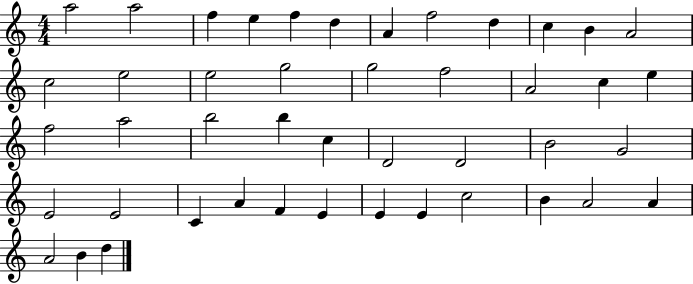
A5/h A5/h F5/q E5/q F5/q D5/q A4/q F5/h D5/q C5/q B4/q A4/h C5/h E5/h E5/h G5/h G5/h F5/h A4/h C5/q E5/q F5/h A5/h B5/h B5/q C5/q D4/h D4/h B4/h G4/h E4/h E4/h C4/q A4/q F4/q E4/q E4/q E4/q C5/h B4/q A4/h A4/q A4/h B4/q D5/q